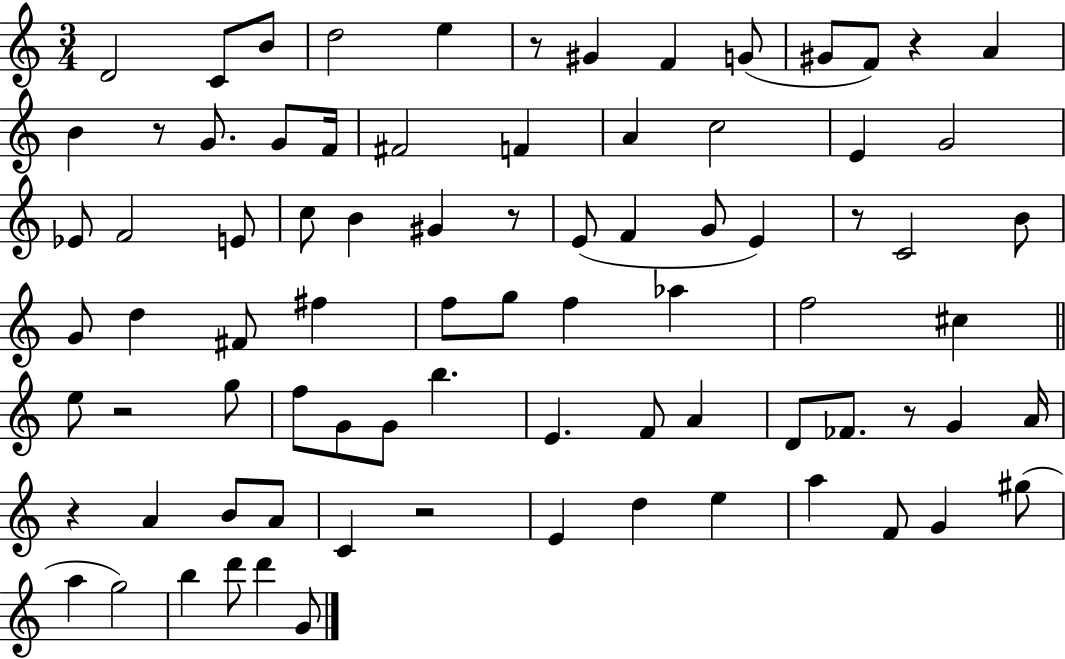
D4/h C4/e B4/e D5/h E5/q R/e G#4/q F4/q G4/e G#4/e F4/e R/q A4/q B4/q R/e G4/e. G4/e F4/s F#4/h F4/q A4/q C5/h E4/q G4/h Eb4/e F4/h E4/e C5/e B4/q G#4/q R/e E4/e F4/q G4/e E4/q R/e C4/h B4/e G4/e D5/q F#4/e F#5/q F5/e G5/e F5/q Ab5/q F5/h C#5/q E5/e R/h G5/e F5/e G4/e G4/e B5/q. E4/q. F4/e A4/q D4/e Fb4/e. R/e G4/q A4/s R/q A4/q B4/e A4/e C4/q R/h E4/q D5/q E5/q A5/q F4/e G4/q G#5/e A5/q G5/h B5/q D6/e D6/q G4/e